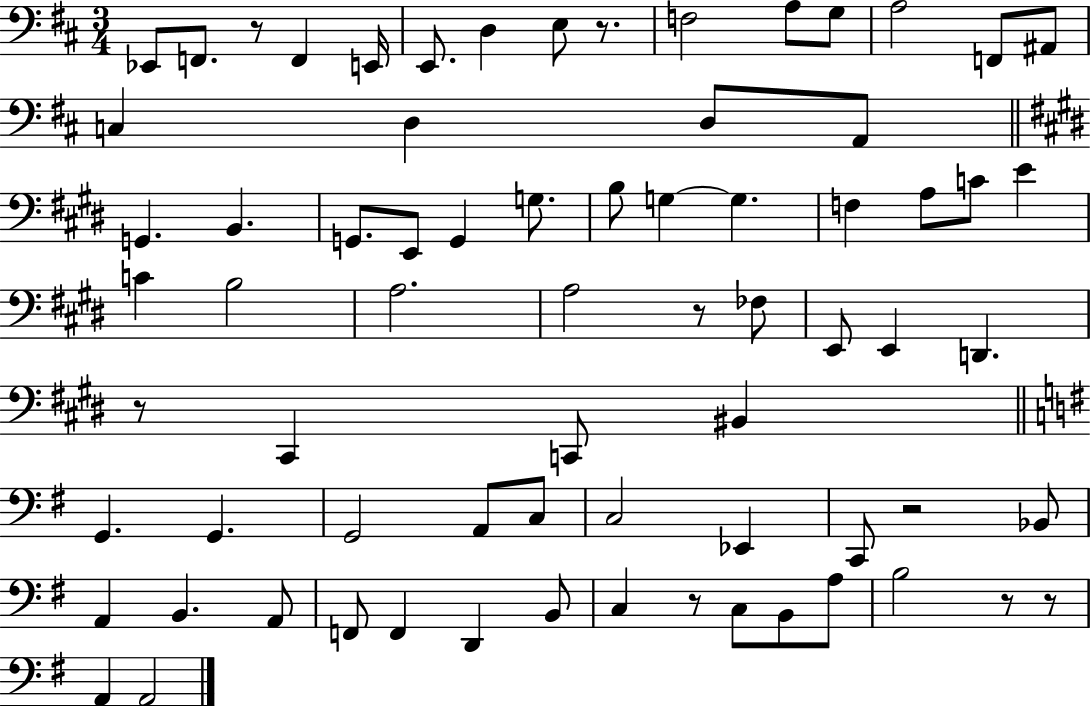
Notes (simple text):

Eb2/e F2/e. R/e F2/q E2/s E2/e. D3/q E3/e R/e. F3/h A3/e G3/e A3/h F2/e A#2/e C3/q D3/q D3/e A2/e G2/q. B2/q. G2/e. E2/e G2/q G3/e. B3/e G3/q G3/q. F3/q A3/e C4/e E4/q C4/q B3/h A3/h. A3/h R/e Fb3/e E2/e E2/q D2/q. R/e C#2/q C2/e B#2/q G2/q. G2/q. G2/h A2/e C3/e C3/h Eb2/q C2/e R/h Bb2/e A2/q B2/q. A2/e F2/e F2/q D2/q B2/e C3/q R/e C3/e B2/e A3/e B3/h R/e R/e A2/q A2/h